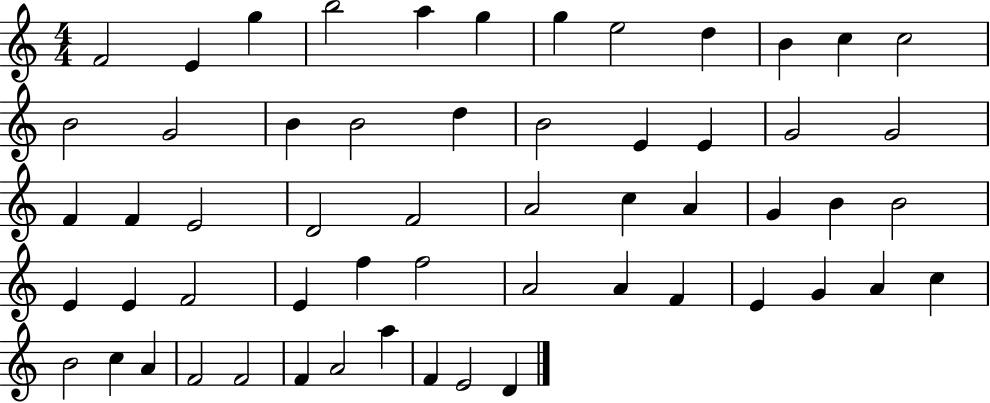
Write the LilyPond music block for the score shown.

{
  \clef treble
  \numericTimeSignature
  \time 4/4
  \key c \major
  f'2 e'4 g''4 | b''2 a''4 g''4 | g''4 e''2 d''4 | b'4 c''4 c''2 | \break b'2 g'2 | b'4 b'2 d''4 | b'2 e'4 e'4 | g'2 g'2 | \break f'4 f'4 e'2 | d'2 f'2 | a'2 c''4 a'4 | g'4 b'4 b'2 | \break e'4 e'4 f'2 | e'4 f''4 f''2 | a'2 a'4 f'4 | e'4 g'4 a'4 c''4 | \break b'2 c''4 a'4 | f'2 f'2 | f'4 a'2 a''4 | f'4 e'2 d'4 | \break \bar "|."
}